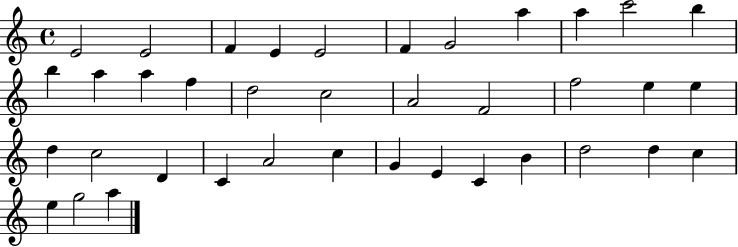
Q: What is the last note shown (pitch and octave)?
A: A5